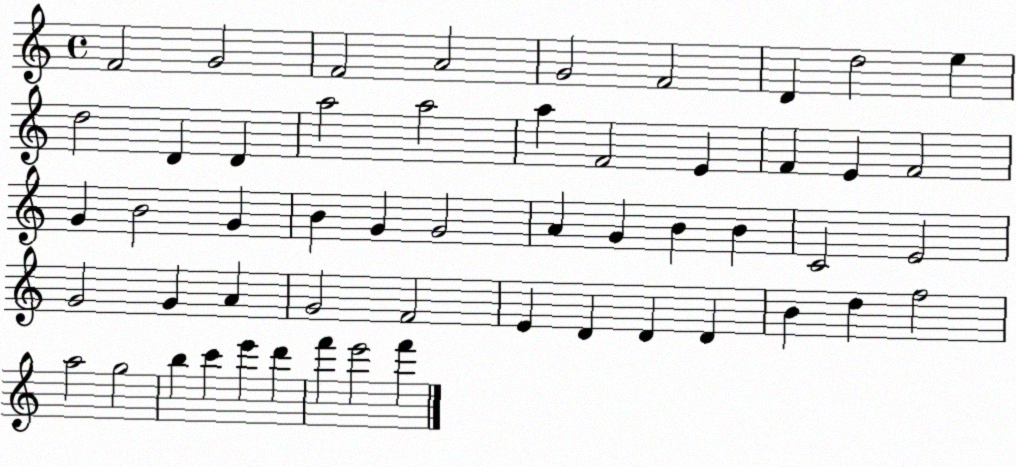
X:1
T:
M:C
L:1/8
K:C
F4 G4 | F4 A4 | G4 F4 | D2 d4 e2 |
d4 D2 D2 | a4 a4 | a2 F4 E2 | F2 E2 F4 |
G2 B4 G2 | B2 G2 G4 | A2 G2 B2 B2 | C4 E4 |
G4 G2 A2 | G4 F4 | E2 D2 D2 D2 | B2 d2 f4 |
a4 g4 | b2 c'2 e'2 d'2 | f'2 e'4 f'2 |]